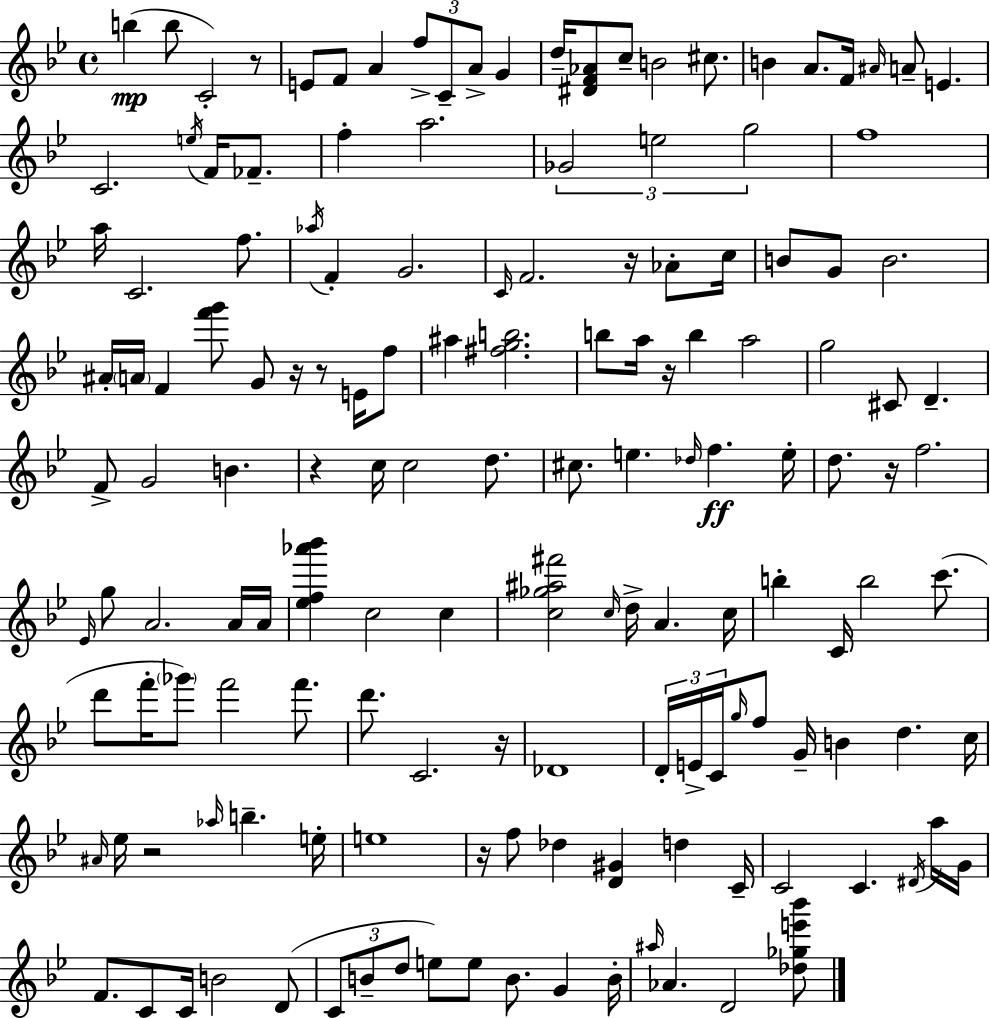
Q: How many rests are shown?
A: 10